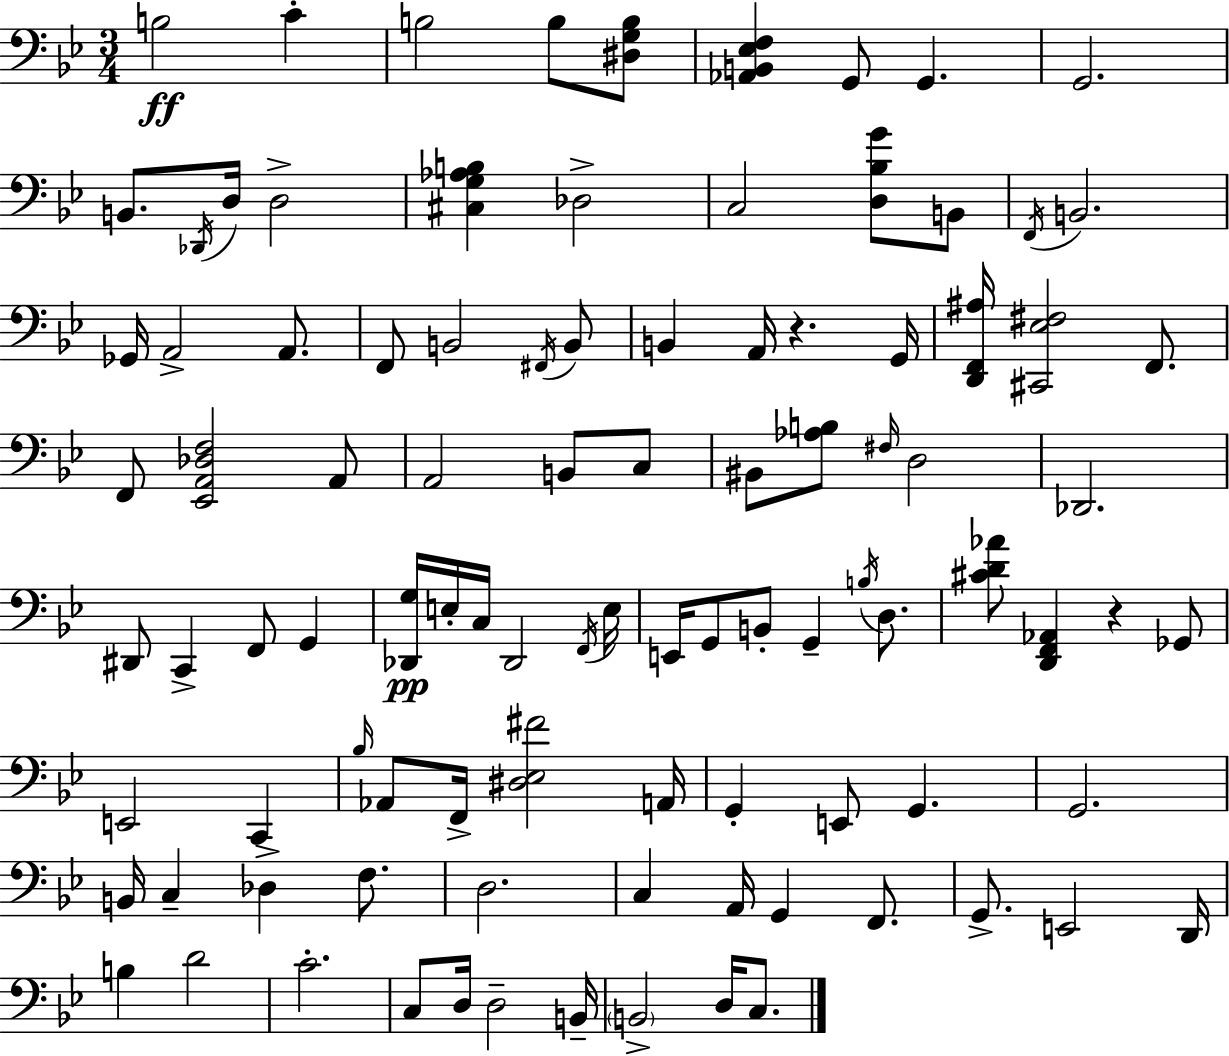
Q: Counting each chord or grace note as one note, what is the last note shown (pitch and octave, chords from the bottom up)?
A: C3